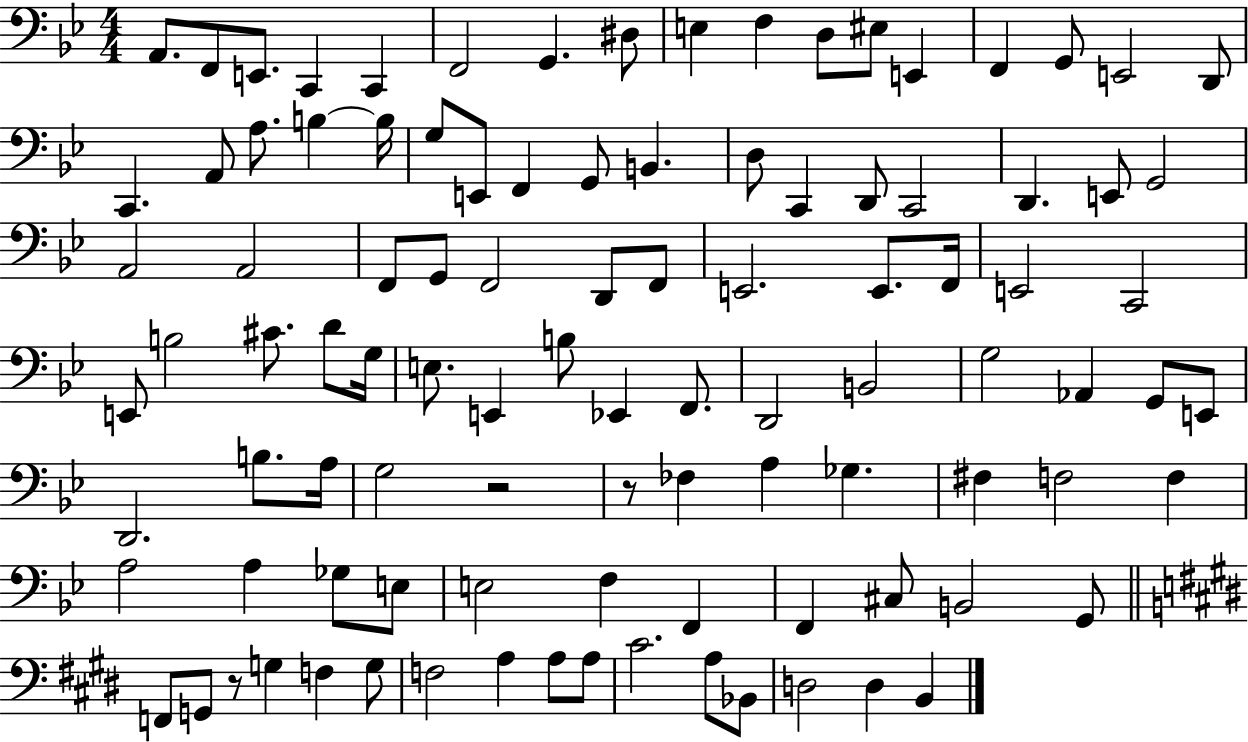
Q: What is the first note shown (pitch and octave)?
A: A2